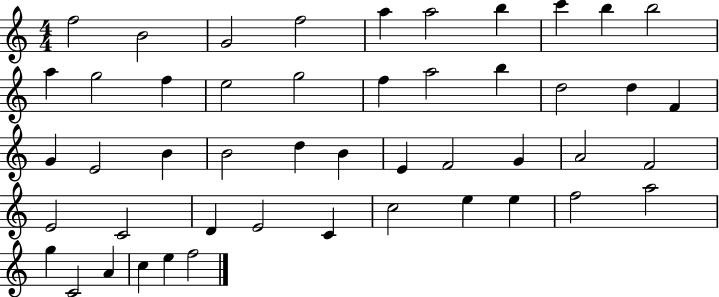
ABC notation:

X:1
T:
M:4/4
L:1/8
K:C
f4 B4 | G4 f4 | a2 a4 b2 | c'2 b2 b4 |
a2 g4 f2 | e4 g4 | f2 a4 b2 | d4 d2 F2 |
G2 E4 B2 | B4 d2 B2 | E2 F4 G2 | A4 F4 |
E4 C4 | D2 E4 C2 | c4 e2 e2 | f4 a4 |
g2 C4 A2 | c2 e2 f4 |]